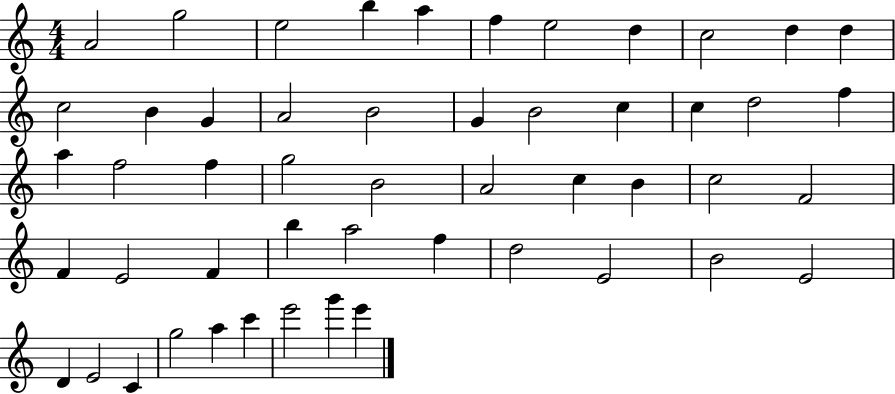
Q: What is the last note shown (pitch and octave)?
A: E6